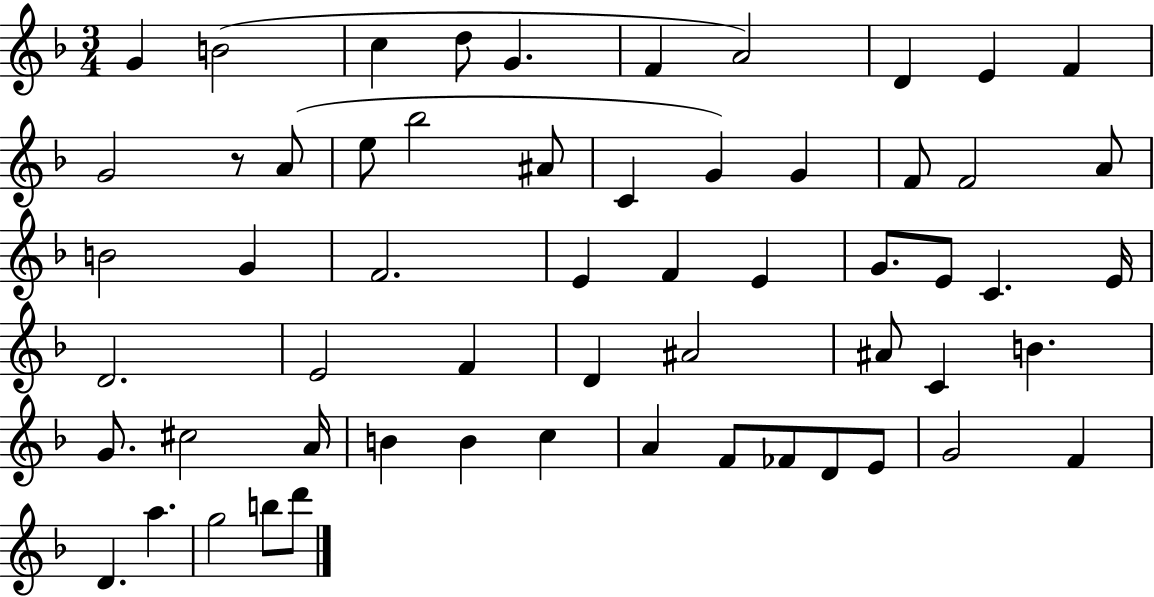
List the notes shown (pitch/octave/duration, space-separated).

G4/q B4/h C5/q D5/e G4/q. F4/q A4/h D4/q E4/q F4/q G4/h R/e A4/e E5/e Bb5/h A#4/e C4/q G4/q G4/q F4/e F4/h A4/e B4/h G4/q F4/h. E4/q F4/q E4/q G4/e. E4/e C4/q. E4/s D4/h. E4/h F4/q D4/q A#4/h A#4/e C4/q B4/q. G4/e. C#5/h A4/s B4/q B4/q C5/q A4/q F4/e Fb4/e D4/e E4/e G4/h F4/q D4/q. A5/q. G5/h B5/e D6/e